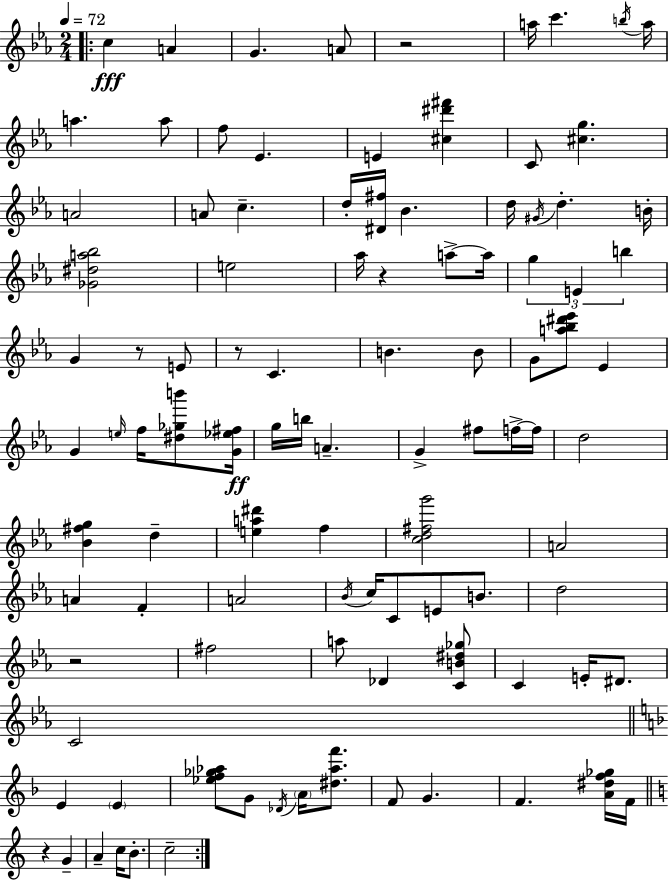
{
  \clef treble
  \numericTimeSignature
  \time 2/4
  \key c \minor
  \tempo 4 = 72
  \repeat volta 2 { \bar ".|:" c''4\fff a'4 | g'4. a'8 | r2 | a''16 c'''4. \acciaccatura { b''16 } a''16 | \break a''4. a''8 | f''8 ees'4. | e'4 <cis'' dis''' fis'''>4 | c'8 <cis'' g''>4. | \break a'2 | a'8 c''4.-- | d''16-. <dis' fis''>16 bes'4. | d''16 \acciaccatura { gis'16 } d''4.-. b'16-. | \break <ges' dis'' a'' bes''>2 | e''2 | aes''16 r4 a''8->~ a''16 | \tuplet 3/2 { g''4 e'4 b''4 } | \break g'4 r8 e'8 | r8 c'4. | b'4. b'8 | g'8 <a'' bes'' dis''' ees'''>8 ees'4 | \break g'4 \grace { e''16 } f''16 <dis'' ges'' b'''>8 <g' ees'' fis''>16\ff | g''16 b''16 a'4.-- | g'4-> fis''8 f''16->~ f''16 | d''2 | \break <bes' fis'' g''>4 d''4-- | <e'' a'' dis'''>4 f''4 | <c'' d'' fis'' g'''>2 | a'2 | \break a'4 f'4-. | a'2 | \acciaccatura { bes'16 } c''16 c'8 e'8 b'8. | d''2 | \break r2 | fis''2 | a''8 des'4 <c' b' dis'' ges''>8 | c'4 e'16-. dis'8. | \break c'2 | \bar "||" \break \key d \minor e'4 \parenthesize e'4 | <ees'' f'' ges'' aes''>8 g'8 \acciaccatura { des'16 } \parenthesize a'16 <dis'' aes'' f'''>8. | f'8 g'4. | f'4. <a' dis'' f'' ges''>16 f'16 | \break \bar "||" \break \key a \minor r4 g'4-- | a'4-- c''16 b'8.-. | c''2-- | }
}